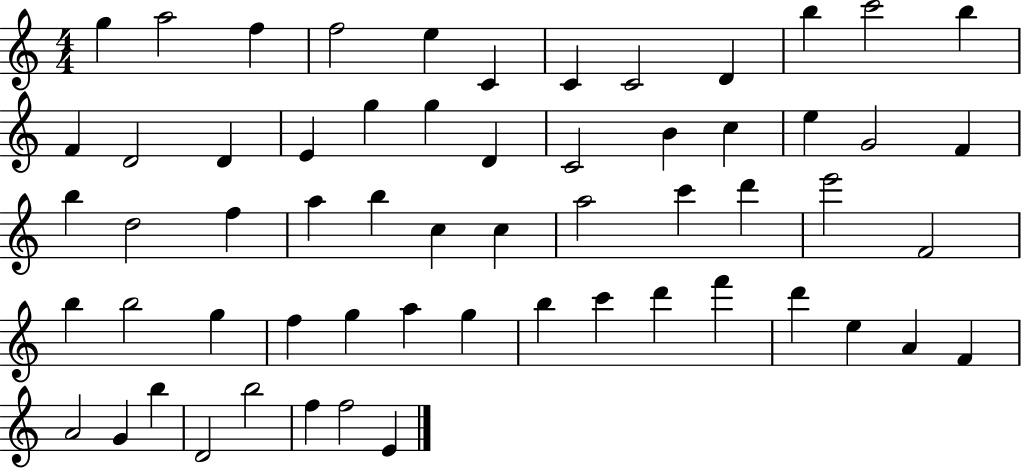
{
  \clef treble
  \numericTimeSignature
  \time 4/4
  \key c \major
  g''4 a''2 f''4 | f''2 e''4 c'4 | c'4 c'2 d'4 | b''4 c'''2 b''4 | \break f'4 d'2 d'4 | e'4 g''4 g''4 d'4 | c'2 b'4 c''4 | e''4 g'2 f'4 | \break b''4 d''2 f''4 | a''4 b''4 c''4 c''4 | a''2 c'''4 d'''4 | e'''2 f'2 | \break b''4 b''2 g''4 | f''4 g''4 a''4 g''4 | b''4 c'''4 d'''4 f'''4 | d'''4 e''4 a'4 f'4 | \break a'2 g'4 b''4 | d'2 b''2 | f''4 f''2 e'4 | \bar "|."
}